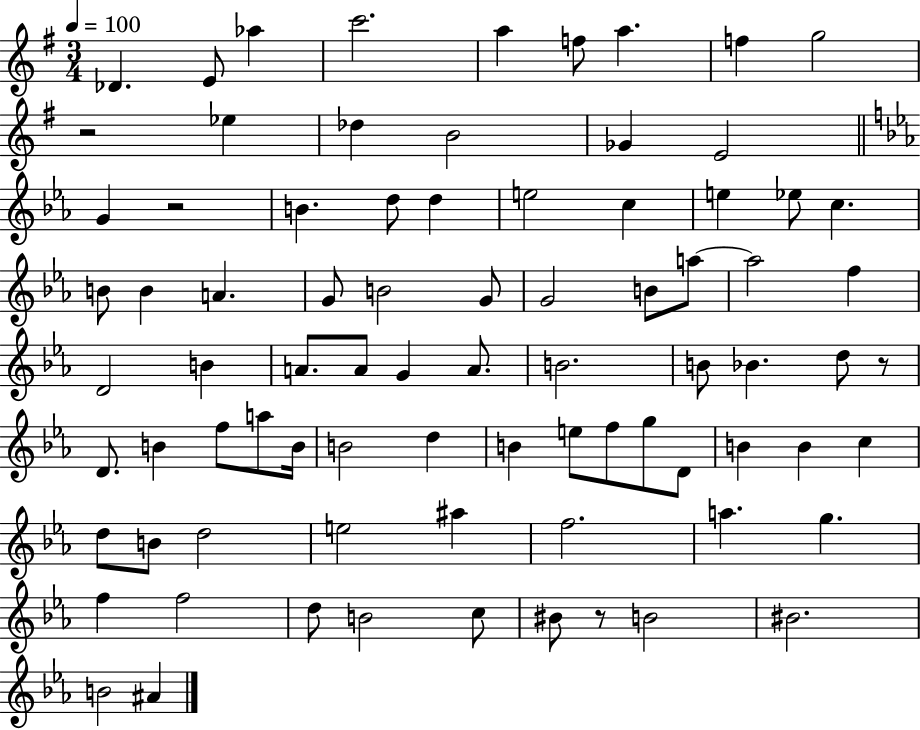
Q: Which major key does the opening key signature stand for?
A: G major